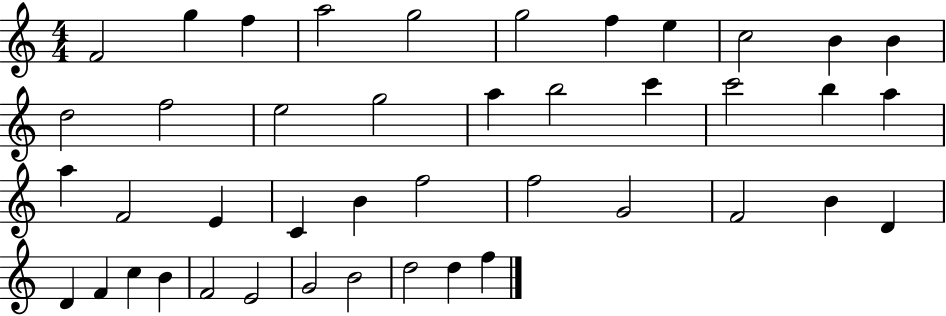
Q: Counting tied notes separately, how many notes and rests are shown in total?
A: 43